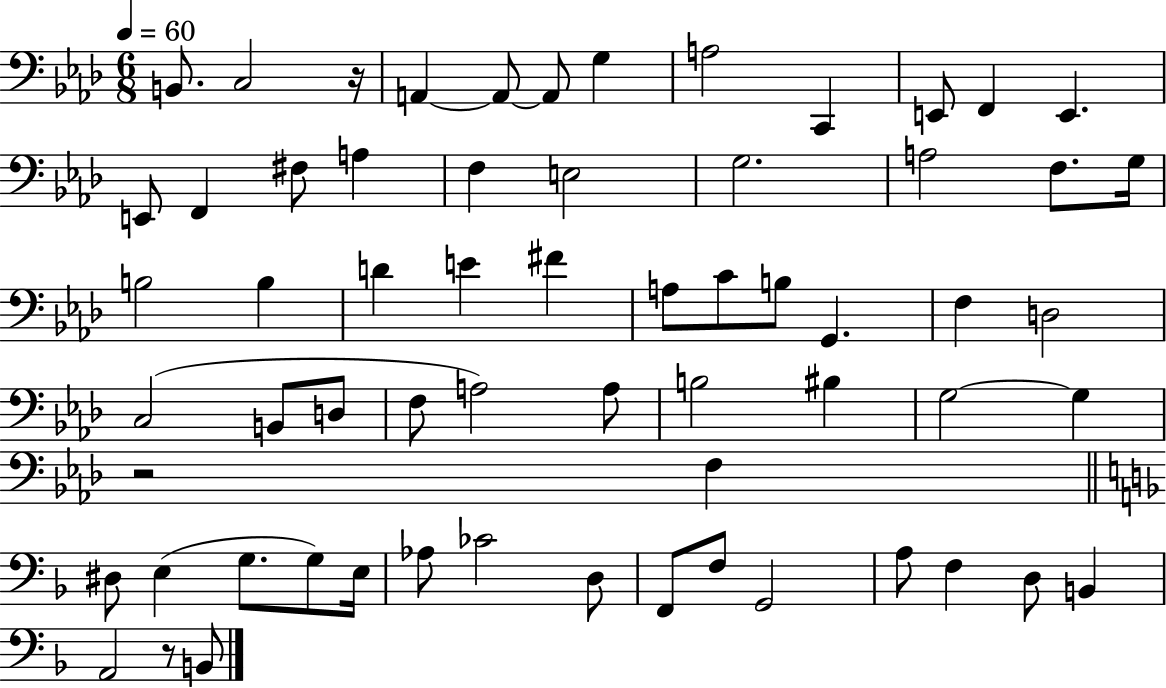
{
  \clef bass
  \numericTimeSignature
  \time 6/8
  \key aes \major
  \tempo 4 = 60
  b,8. c2 r16 | a,4~ a,8~ a,8 g4 | a2 c,4 | e,8 f,4 e,4. | \break e,8 f,4 fis8 a4 | f4 e2 | g2. | a2 f8. g16 | \break b2 b4 | d'4 e'4 fis'4 | a8 c'8 b8 g,4. | f4 d2 | \break c2( b,8 d8 | f8 a2) a8 | b2 bis4 | g2~ g4 | \break r2 f4 | \bar "||" \break \key f \major dis8 e4( g8. g8) e16 | aes8 ces'2 d8 | f,8 f8 g,2 | a8 f4 d8 b,4 | \break a,2 r8 b,8 | \bar "|."
}